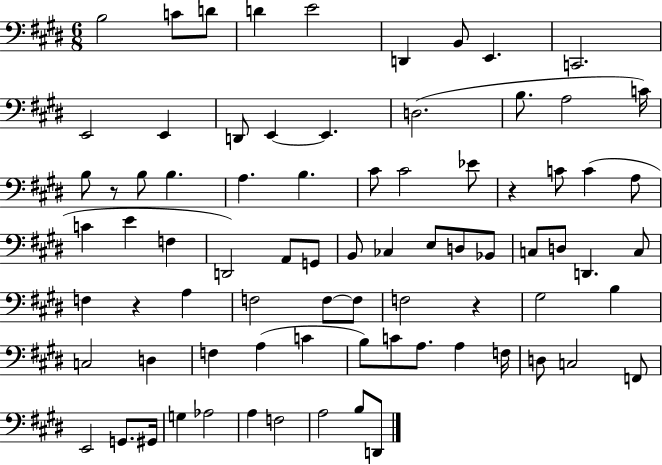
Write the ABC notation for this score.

X:1
T:
M:6/8
L:1/8
K:E clef=bass
B,4 =C =D | =D2 E4 | =D,,2 B,, E,,3 | =C,,6 |
E,,4 E,,2 | =D,, E,,2- E,,3 | (=D,6 | B,3/2 A,4 =C/2) |
B, z B, B,3 | A,3 B,3 | C C4 _E | z2 =C (=C2 A, |
=C2 E2 =F,2 | =D,,4) A,, =G,, | B,, _C,2 E, =D, _B,, | =C, =D, =D,,3 =C, |
=F,2 z2 A,2 | =F,4 =F,- =F, | =F,4 z2 | G,4 B,2 |
=C,4 =D,2 | =F,2 (A,2 =C2 | B,) =C A,3/2 A,2 =F,/2 | =D, =C,4 =F,, |
E,,4 =G,,3/2 ^G,,/2 | =G,2 _A,4 | A,2 =F,4 | A,4 B, =D,, |]